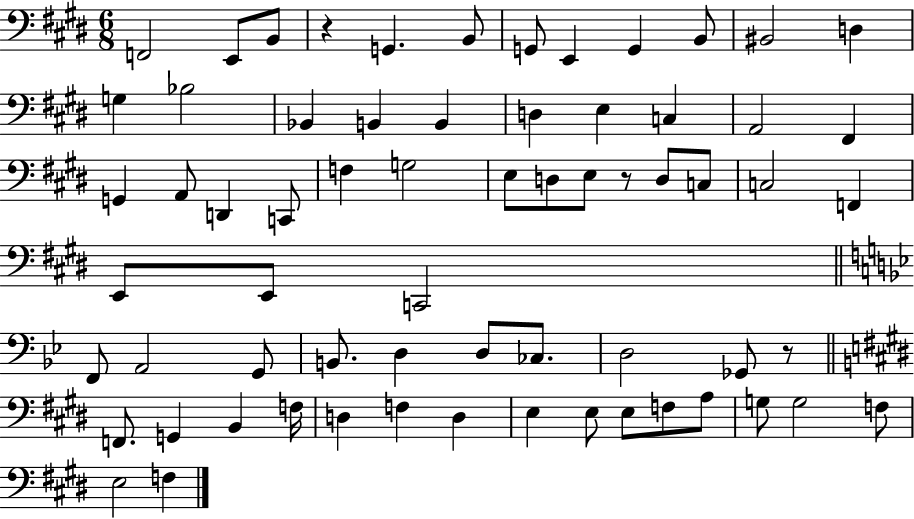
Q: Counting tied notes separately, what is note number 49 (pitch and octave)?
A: B2